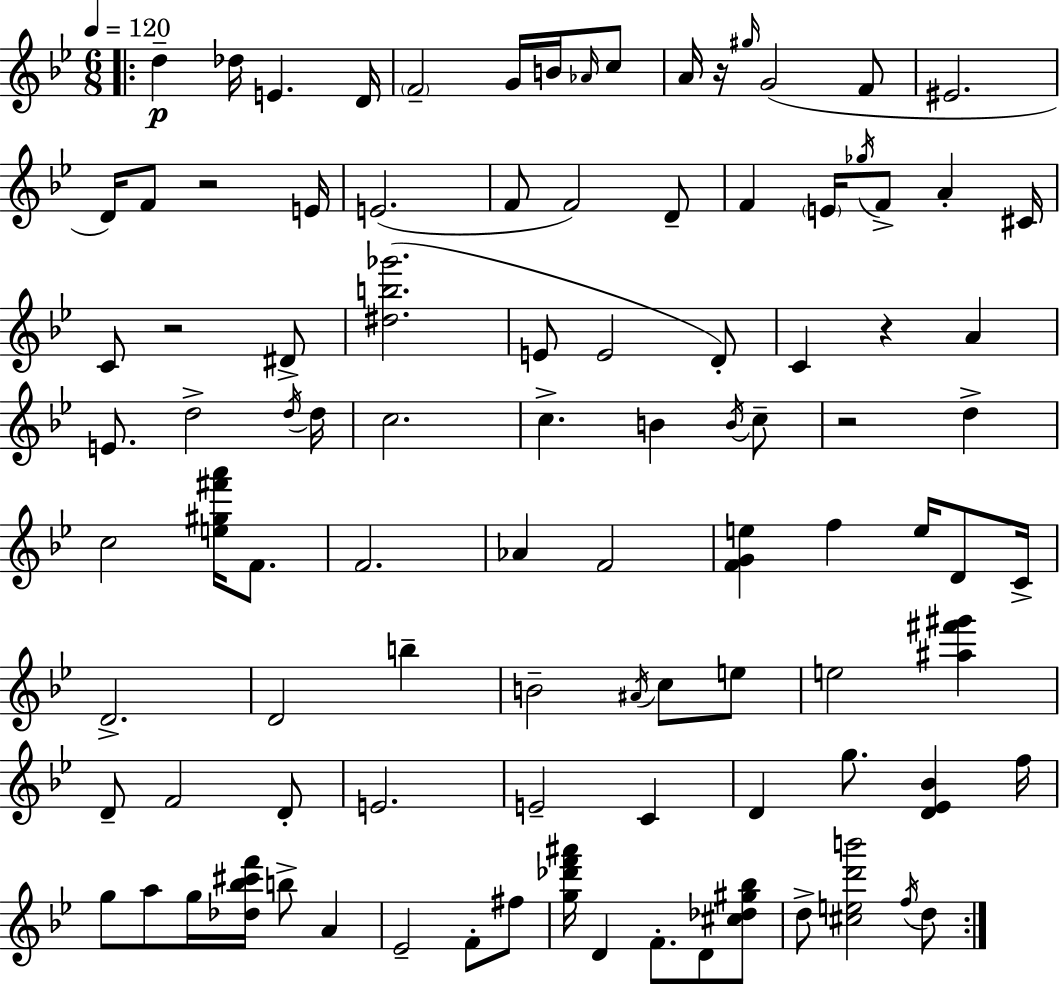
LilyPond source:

{
  \clef treble
  \numericTimeSignature
  \time 6/8
  \key bes \major
  \tempo 4 = 120
  \repeat volta 2 { \bar ".|:" d''4--\p des''16 e'4. d'16 | \parenthesize f'2-- g'16 b'16 \grace { aes'16 } c''8 | a'16 r16 \grace { gis''16 }( g'2 f'8 | eis'2. | \break d'16) f'8 r2 e'16 | e'2.( | f'8 f'2) d'8-- | f'4 \parenthesize e'16 \acciaccatura { ges''16 } f'8-> a'4-. cis'16 | \break c'8 r2 dis'8-> | <dis'' b'' ges'''>2.( | e'8 e'2 d'8-.) | c'4 r4 a'4 | \break e'8. d''2-> \acciaccatura { d''16 } d''16 | c''2. | c''4.-> b'4 \acciaccatura { b'16 } c''8-- | r2 d''4-> | \break c''2 <e'' gis'' fis''' a'''>16 f'8. | f'2. | aes'4 f'2 | <f' g' e''>4 f''4 e''16 d'8 c'16-> | \break d'2.-> | d'2 b''4-- | b'2-- \acciaccatura { ais'16 } c''8 e''8 | e''2 <ais'' fis''' gis'''>4 | \break d'8-- f'2 d'8-. | e'2. | e'2-- c'4 | d'4 g''8. <d' ees' bes'>4 f''16 | \break g''8 a''8 g''16 <des'' bes'' cis''' f'''>16 b''8-> a'4 | ees'2-- f'8-. fis''8 | <g'' des''' f''' ais'''>16 d'4 f'8.-. d'8 <cis'' des'' gis'' bes''>8 | d''8-> <cis'' e'' d''' b'''>2 \acciaccatura { f''16 } d''8 | \break }
}